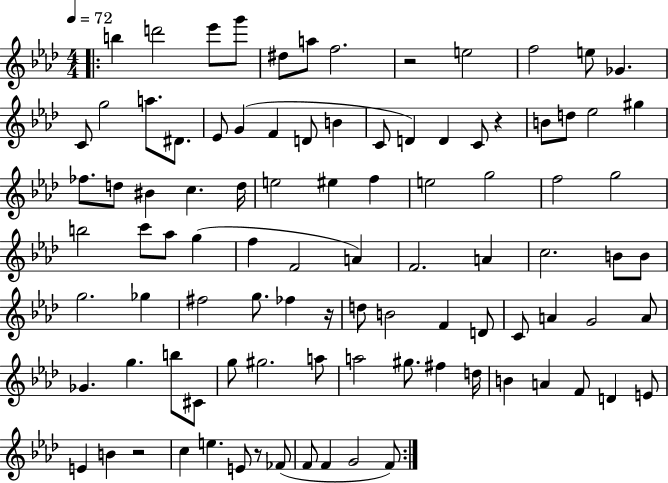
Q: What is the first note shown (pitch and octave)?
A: B5